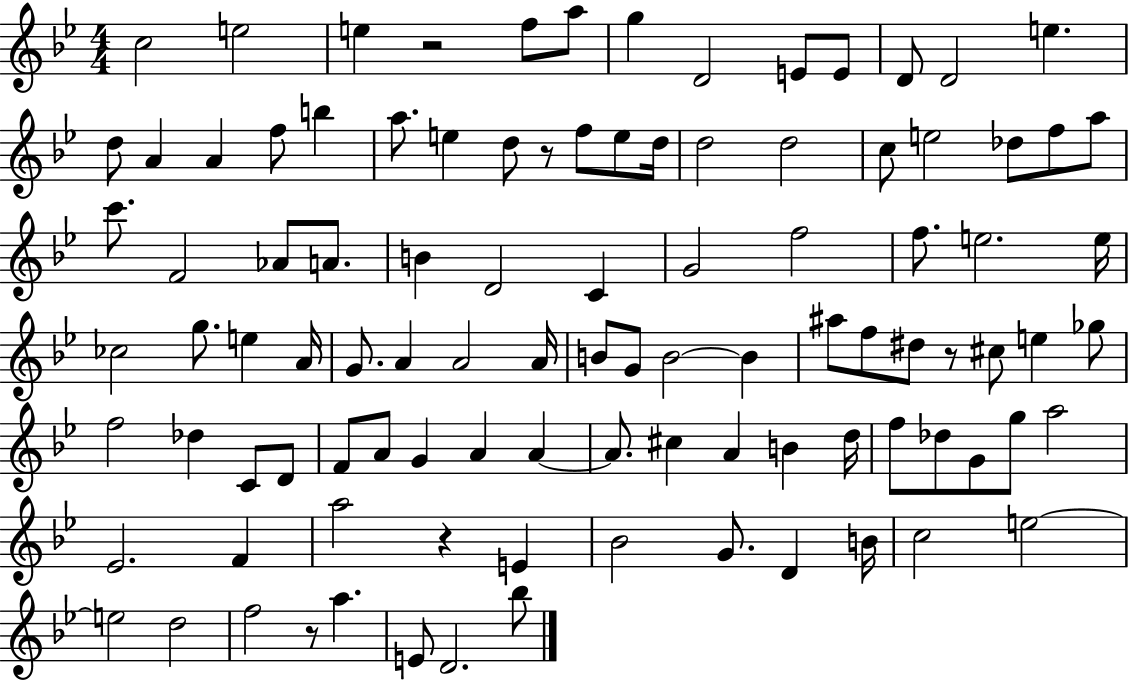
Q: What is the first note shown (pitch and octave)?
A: C5